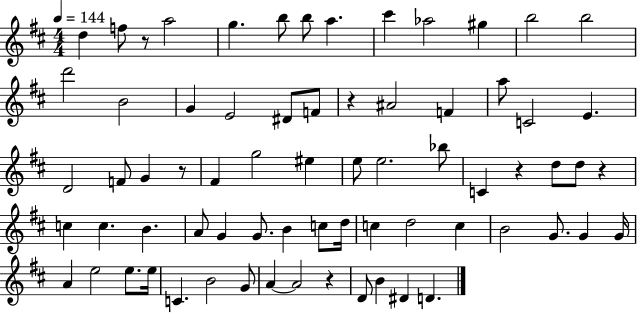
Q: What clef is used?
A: treble